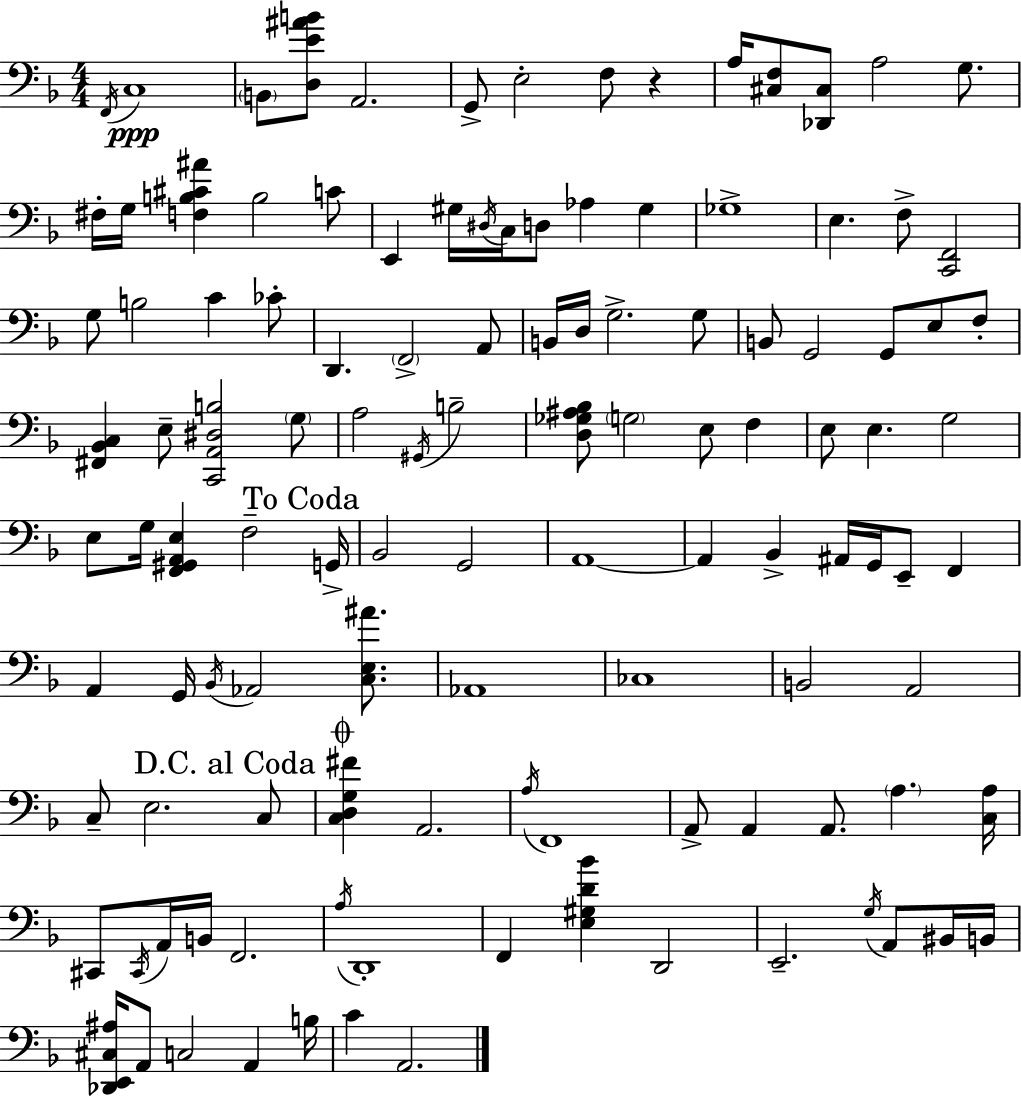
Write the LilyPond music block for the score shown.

{
  \clef bass
  \numericTimeSignature
  \time 4/4
  \key f \major
  \acciaccatura { f,16 }\ppp c1 | \parenthesize b,8 <d e' ais' b'>8 a,2. | g,8-> e2-. f8 r4 | a16 <cis f>8 <des, cis>8 a2 g8. | \break fis16-. g16 <f b cis' ais'>4 b2 c'8 | e,4 gis16 \acciaccatura { dis16 } c16 d8 aes4 gis4 | ges1-> | e4. f8-> <c, f,>2 | \break g8 b2 c'4 ces'8-. | d,4. \parenthesize f,2-> a,8 | b,16 d16 g2.-> g8 | b,8 g,2 g,8 e8 f8-. | \break <fis, bes, c>4 e8-- <c, a, dis b>2 \parenthesize g8 | a2 \acciaccatura { gis,16 } b2-- | <d ges ais bes>8 \parenthesize g2 e8 f4 | e8 e4. g2 | \break e8 g16 <f, gis, a, e>4 f2-- g,16-> | \once \override Score.RehearsalMark.break-visibility = #begin-of-line-invisible \once \override Score.RehearsalMark.self-alignment-X = #RIGHT \mark "To Coda" bes,2 g,2 | a,1~ | a,4 bes,4-> ais,16 g,16 e,8-- f,4 | \break a,4 g,16 \acciaccatura { bes,16 } aes,2 <c e ais'>8. | aes,1 | ces1 | b,2 a,2 | \break c8-- e2. c8 | \once \override Score.RehearsalMark.break-visibility = #begin-of-line-invisible \once \override Score.RehearsalMark.self-alignment-X = #RIGHT \mark "D.C. al Coda" <>^\markup { \musicglyph "scripts.coda" } <c d g fis'>4 a,2. | \acciaccatura { a16 } f,1 | a,8-> a,4 a,8. \parenthesize a4. <c a>16 | \break cis,8 \acciaccatura { cis,16 } a,16 b,16 f,2. | \acciaccatura { a16 } d,1-. | f,4 <e gis d' bes'>4 d,2 | e,2.-- \acciaccatura { g16 } a,8 bis,16 b,16 | \break <des, e, cis ais>16 a,8 c2 a,4 b16 | c'4 a,2. | \bar "|."
}